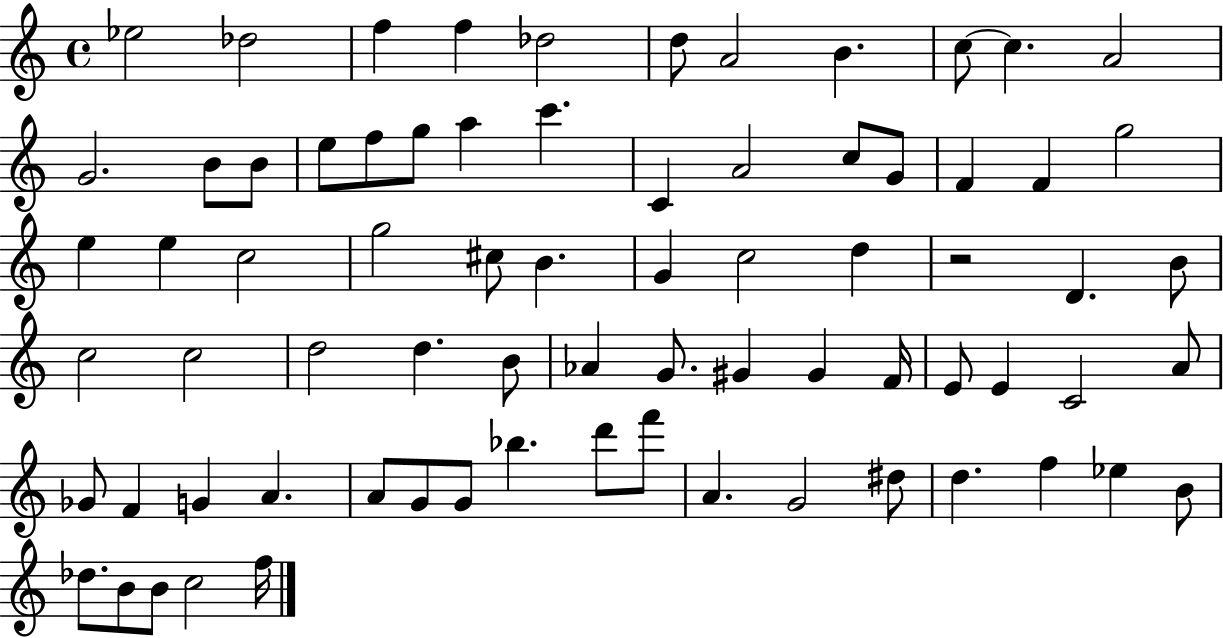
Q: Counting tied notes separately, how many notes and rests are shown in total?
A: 74